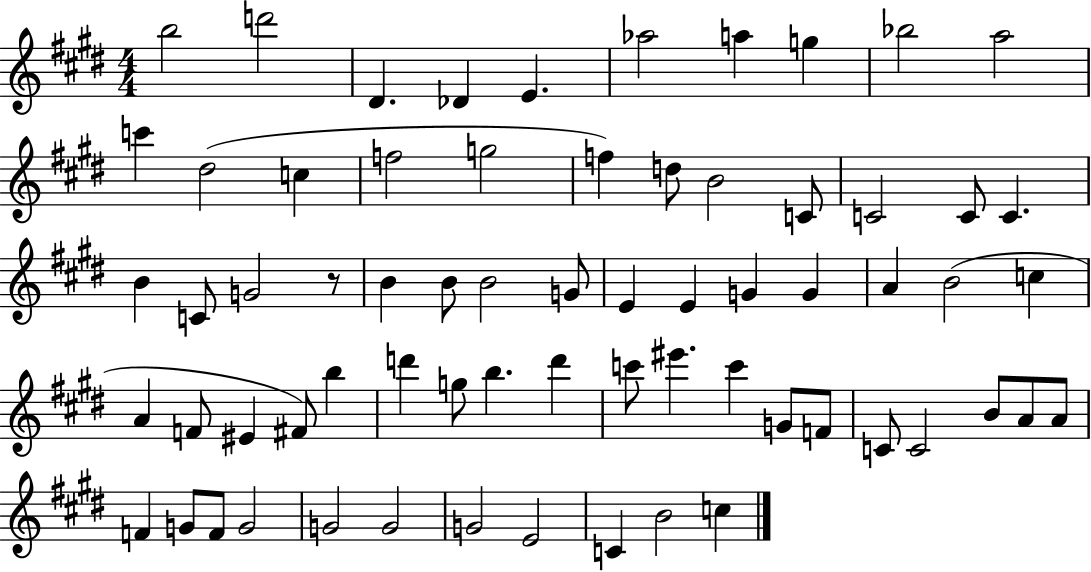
X:1
T:
M:4/4
L:1/8
K:E
b4 =d'4 | D3 _D2 E3 | _a4 =a2 =g2 | _b4 a4 |
=c'2 (d4 =c2 | =f4 =g4 | =f2) =d B4 =C | =C4 =C =C3 |
B2 =C =G4 z | B2 B B4 =G | E2 E2 =G2 =G2 | A2 (B4 =c2 |
A2 =F ^E2 ^F) b2 | =d'2 =g b3 =d'2 | =c' ^e'3 =c'2 =G =F | =C =C4 B A A |
=F2 =G =F =G4 | =G4 =G4 | =G4 E4 | =C2 B4 =c2 |]